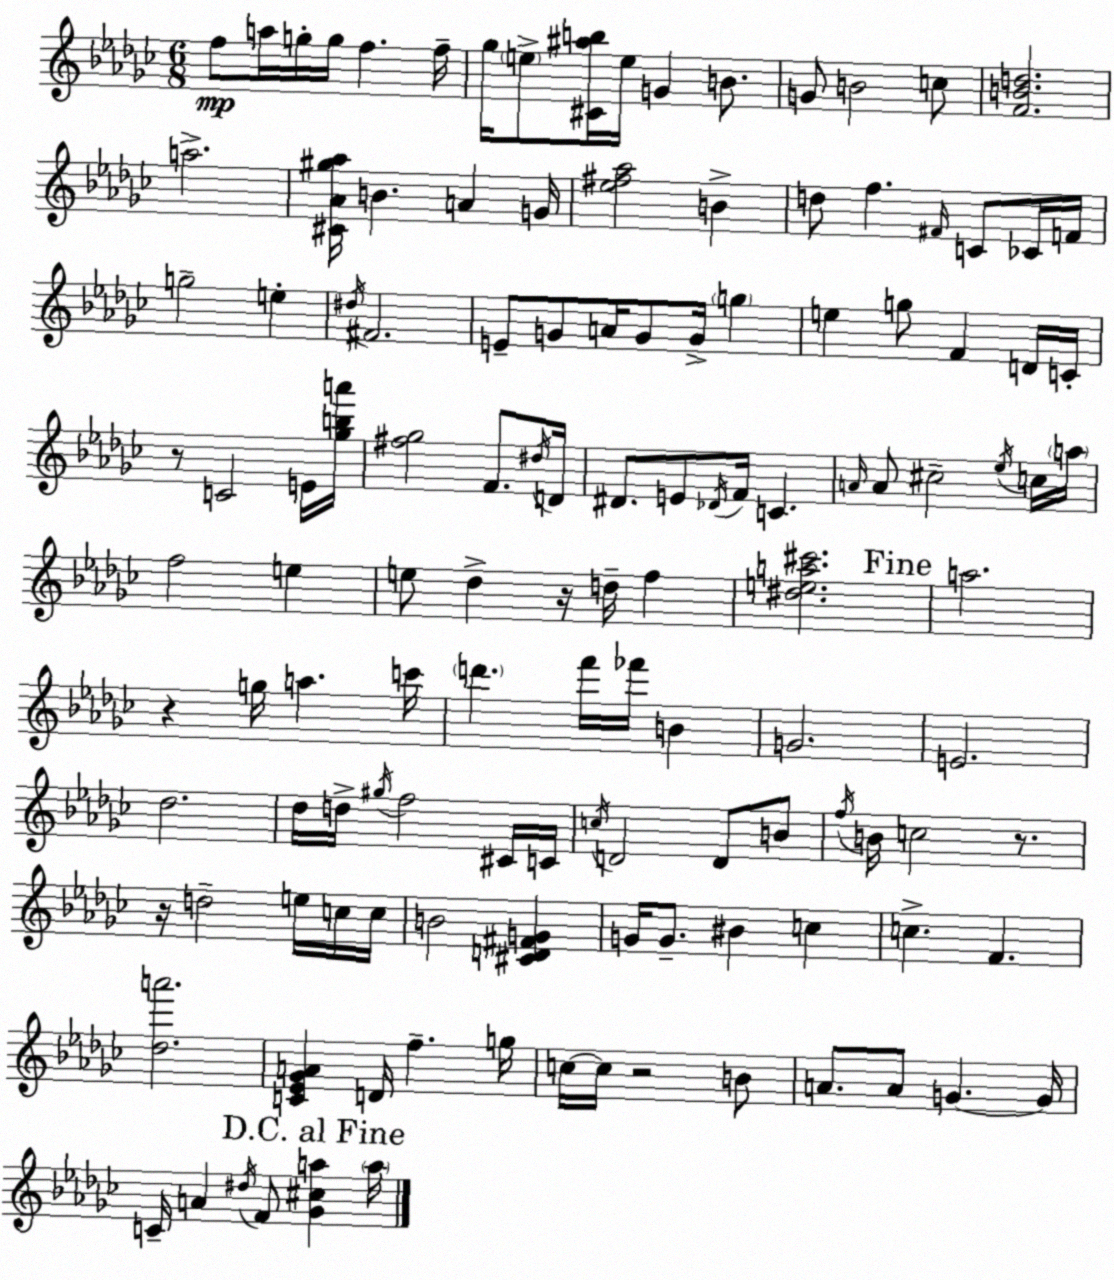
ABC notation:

X:1
T:
M:6/8
L:1/8
K:Ebm
!mp!f =a/2 .=g/2 =g/2 f3 !tenuto!f/2 | g/2 !accent!=e [^C^a=b]/2 =e/2 =G2 =B3/2 | =G =B4 =c | [F=B=d]6 |
!accent!=a6 | [^CA^ga]/2 =B3 =A2 =G/2 | [e^fa]4 !accent!=B2 | =d f3 {^F/2} =C _C/2 =F/2 |
!tenuto!=g4 .=e2 | {/^d/2} ^F6 | !tenuto!=E =G =A/2 =G !accent!=G/2 =g2 | =e2 =g F2 =D/2 .=C/2 |
z =C4 =E/2 [g=b=a']/2 | [^fg]4 =F3/2 {/^d/2} =D/2 | ^D3/2 =E {/_D/2} F/2 =C3 | {=A/2} =A !tenuto!^c4 {/e/2} =c/2 =a/2 |
f4 =e2 | =e !accent!d2 z/2 !tenuto!=d/2 f2 | [^d=e=a^c']6 "^Fine"| =a6 |
z2 =g/2 =a3 =c'/2 | =d'3 f'/2 _f'/2 =B2 | =G6 | =E6 |
d6 | d/2 !accent!=d/2 {/^g/2} f4 ^C/2 =C/2 | {/=c/2} =D4 =D =B | {/f/2} =B/2 =c4 z3/2 |
z/2 !tenuto!=d4 =e/2 =c/2 =c/2 | =B4 [^C=D^F=G]2 | =G/2 !tenuto!=G3/2 ^B2 =c2 | !accent!=c3 F3 |
[d=a']6 | [=CEG=A]2 =D/2 !tenuto!f3 =g/2 | =c/2- =c/2 z4 =B | =A3/2 =A =G3- =G/2 |
!tenuto!=C/2 =A2 {/^d/2} F [G^c=a]2 =a/2 "^D.C. al Fine"|]